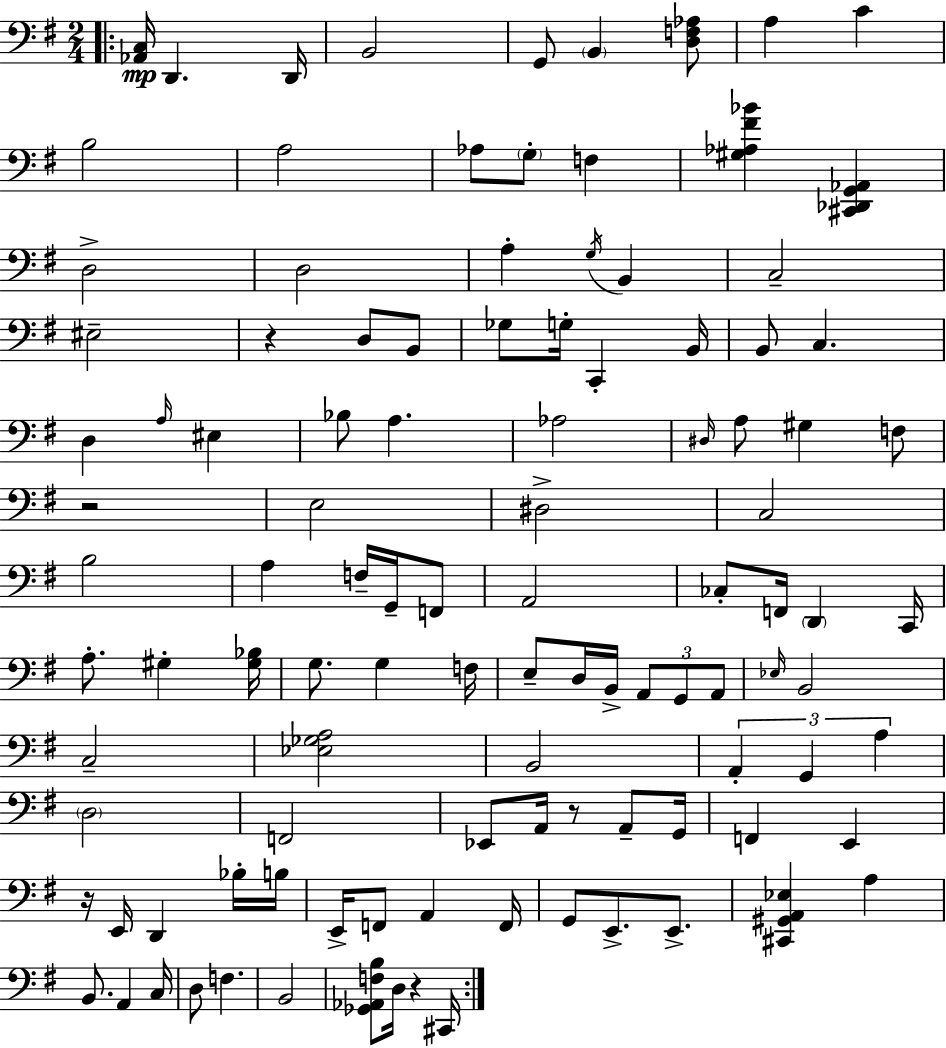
[Ab2,C3]/s D2/q. D2/s B2/h G2/e B2/q [D3,F3,Ab3]/e A3/q C4/q B3/h A3/h Ab3/e G3/e F3/q [G#3,Ab3,F#4,Bb4]/q [C#2,Db2,G2,Ab2]/q D3/h D3/h A3/q {G3/s} B2/q C3/h E#3/h R/q D3/e B2/e Gb3/e G3/s C2/q B2/s B2/e C3/q. D3/q {A3/s} E#3/q Bb3/e A3/q. Ab3/h {D#3/s} A3/e G#3/q F3/e R/h E3/h D#3/h C3/h B3/h A3/q F3/s G2/s F2/e A2/h Cb3/e F2/s D2/q C2/s A3/e. G#3/q [G#3,Bb3]/s G3/e. G3/q F3/s E3/e D3/s B2/s 3(A2/e G2/e A2/e) {Eb3/s} B2/h C3/h [Eb3,Gb3,A3]/h B2/h 3(A2/q G2/q A3/q) D3/h F2/h Eb2/e A2/s R/e A2/e G2/s F2/q E2/q R/s E2/s D2/q Bb3/s B3/s E2/s F2/e A2/q F2/s G2/e E2/e. E2/e. [C#2,G#2,A2,Eb3]/q A3/q B2/e. A2/q C3/s D3/e F3/q. B2/h [Gb2,Ab2,F3,B3]/e D3/s R/q C#2/s